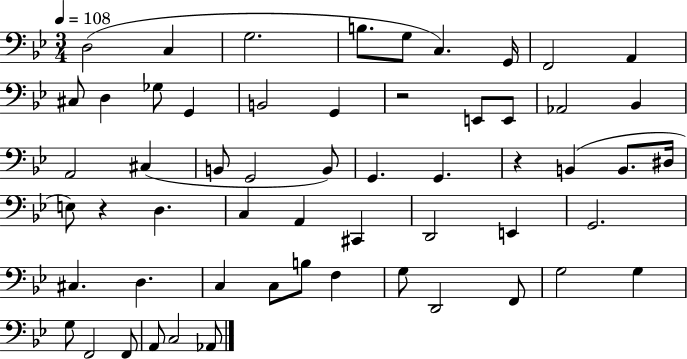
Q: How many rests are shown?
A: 3